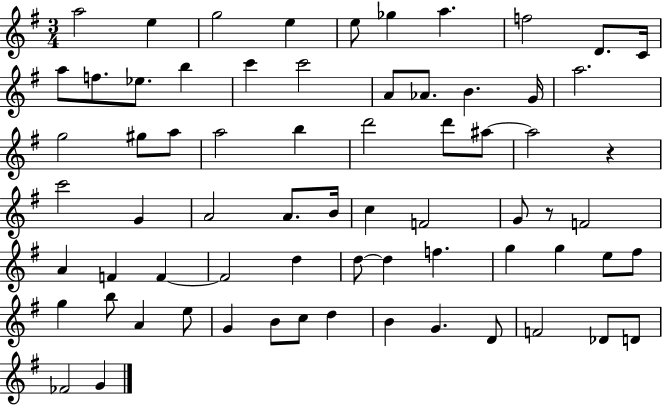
{
  \clef treble
  \numericTimeSignature
  \time 3/4
  \key g \major
  a''2 e''4 | g''2 e''4 | e''8 ges''4 a''4. | f''2 d'8. c'16 | \break a''8 f''8. ees''8. b''4 | c'''4 c'''2 | a'8 aes'8. b'4. g'16 | a''2. | \break g''2 gis''8 a''8 | a''2 b''4 | d'''2 d'''8 ais''8~ | ais''2 r4 | \break c'''2 g'4 | a'2 a'8. b'16 | c''4 f'2 | g'8 r8 f'2 | \break a'4 f'4 f'4~ | f'2 d''4 | d''8~ d''4 f''4. | g''4 g''4 e''8 fis''8 | \break g''4 b''8 a'4 e''8 | g'4 b'8 c''8 d''4 | b'4 g'4. d'8 | f'2 des'8 d'8 | \break fes'2 g'4 | \bar "|."
}